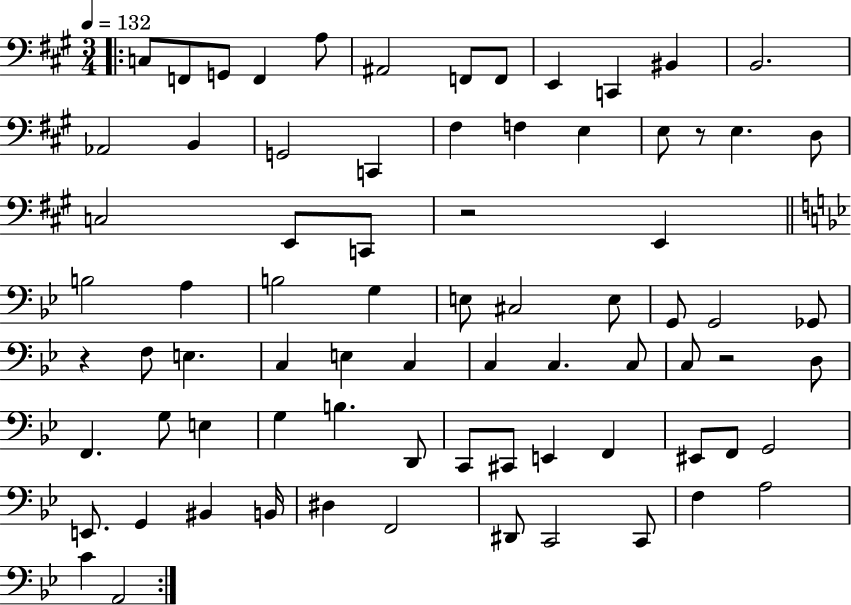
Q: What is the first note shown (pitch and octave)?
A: C3